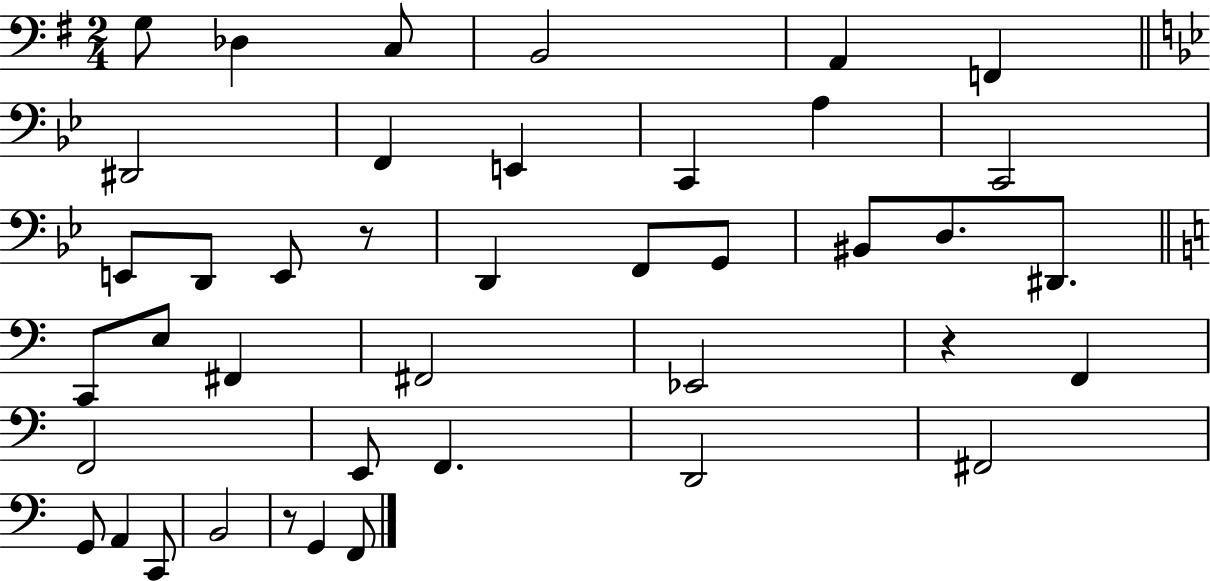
X:1
T:
M:2/4
L:1/8
K:G clef=bass
G, _D,2 C, | B,,4 | A,,2 =F,,2 ||
K:Gm clef=bass
^D,,4 | F,,2 =E,,2 | C,,2 A,2 | C,,4 |
=E,, D,, =E,, z | D,,2 F,, G,, | ^B,, D,3/2 ^D,,3/2 ||
K:Am clef=bass
C,, E, ^F,,2 | ^F,,4 | _E,,4 | z2 F,,2 |
F,,4 | E,, F,,3 | D,,4 | ^F,,4 |
G,, A,,2 C,, | B,,4 | z G,,2 F,, |]